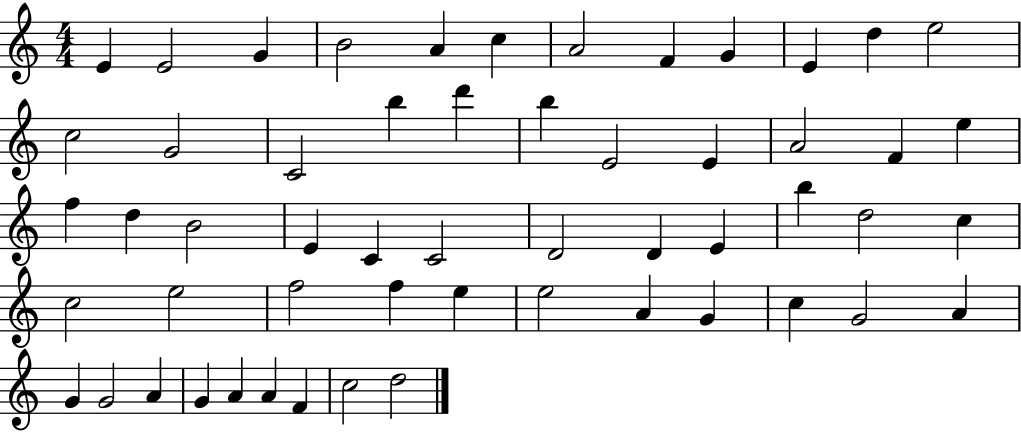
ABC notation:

X:1
T:
M:4/4
L:1/8
K:C
E2 E4 G2 | B4 A2 c2 | A4 F2 G2 | E2 d2 e4 |
c4 G4 | C4 b2 d'2 | b2 E4 E2 | A4 F2 e2 |
f2 d2 B4 | E2 C2 C4 | D4 D2 E2 | b2 d4 c2 |
c4 e4 | f4 f2 e2 | e4 A2 G2 | c2 G4 A2 |
G2 G4 A2 | G2 A2 A2 F2 | c4 d4 |]